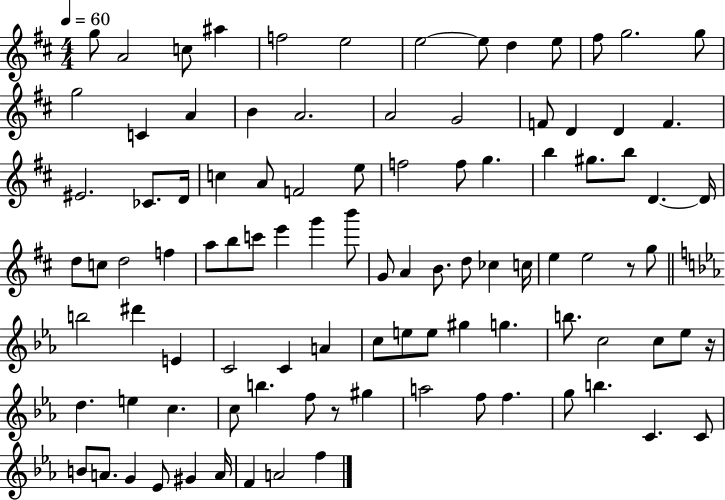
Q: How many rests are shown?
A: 3